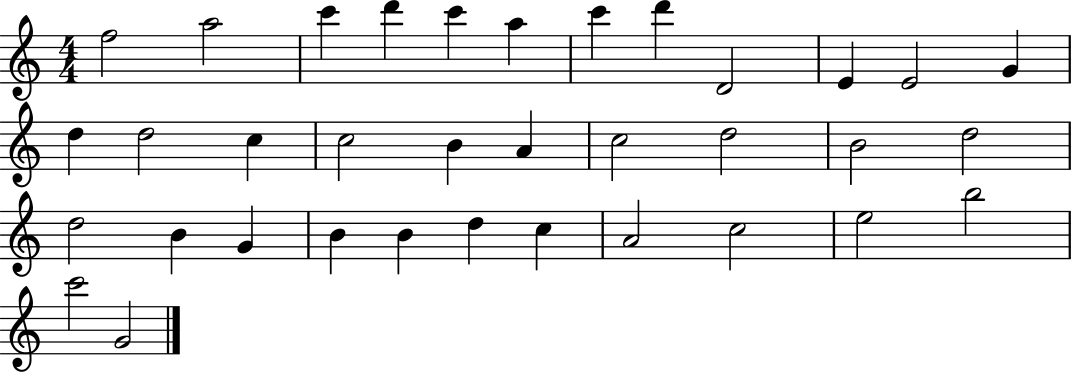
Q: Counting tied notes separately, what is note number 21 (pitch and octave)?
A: B4